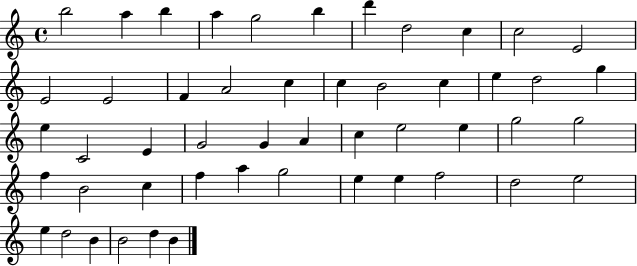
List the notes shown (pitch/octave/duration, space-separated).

B5/h A5/q B5/q A5/q G5/h B5/q D6/q D5/h C5/q C5/h E4/h E4/h E4/h F4/q A4/h C5/q C5/q B4/h C5/q E5/q D5/h G5/q E5/q C4/h E4/q G4/h G4/q A4/q C5/q E5/h E5/q G5/h G5/h F5/q B4/h C5/q F5/q A5/q G5/h E5/q E5/q F5/h D5/h E5/h E5/q D5/h B4/q B4/h D5/q B4/q